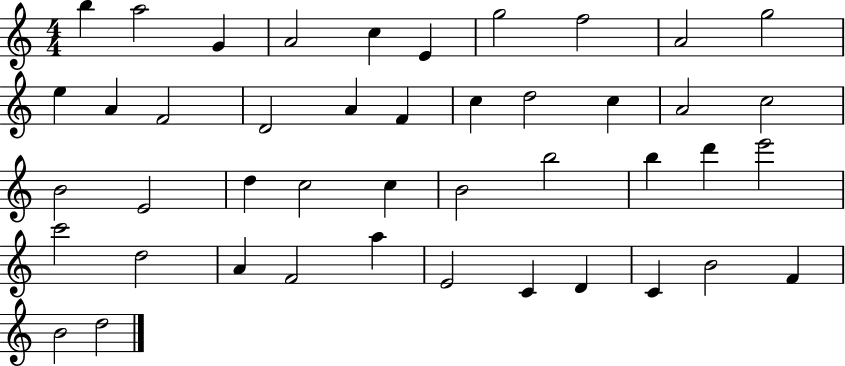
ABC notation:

X:1
T:
M:4/4
L:1/8
K:C
b2 a4 G2 | A4 c2 E2 | g4 f4 | A4 g4 |
e2 A2 F4 | D4 A2 F2 | c2 d4 c2 | A4 c4 |
B4 E4 | d2 c4 c2 | B4 b4 | b2 d'2 e'4 |
c'4 d4 | A2 F4 a2 | E4 C2 D2 | C2 B4 F2 |
B4 d4 |]